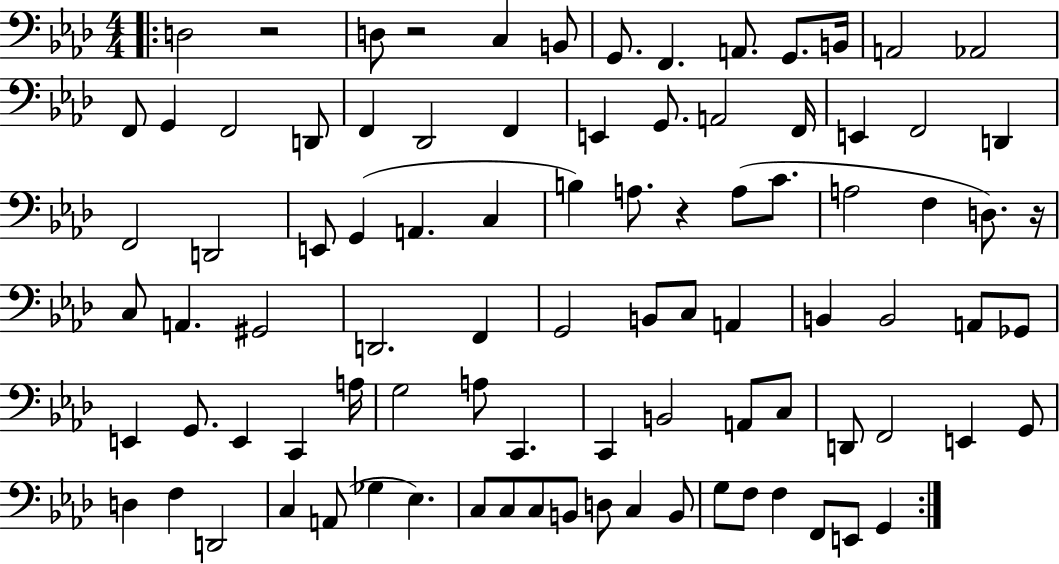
D3/h R/h D3/e R/h C3/q B2/e G2/e. F2/q. A2/e. G2/e. B2/s A2/h Ab2/h F2/e G2/q F2/h D2/e F2/q Db2/h F2/q E2/q G2/e. A2/h F2/s E2/q F2/h D2/q F2/h D2/h E2/e G2/q A2/q. C3/q B3/q A3/e. R/q A3/e C4/e. A3/h F3/q D3/e. R/s C3/e A2/q. G#2/h D2/h. F2/q G2/h B2/e C3/e A2/q B2/q B2/h A2/e Gb2/e E2/q G2/e. E2/q C2/q A3/s G3/h A3/e C2/q. C2/q B2/h A2/e C3/e D2/e F2/h E2/q G2/e D3/q F3/q D2/h C3/q A2/e Gb3/q Eb3/q. C3/e C3/e C3/e B2/e D3/e C3/q B2/e G3/e F3/e F3/q F2/e E2/e G2/q